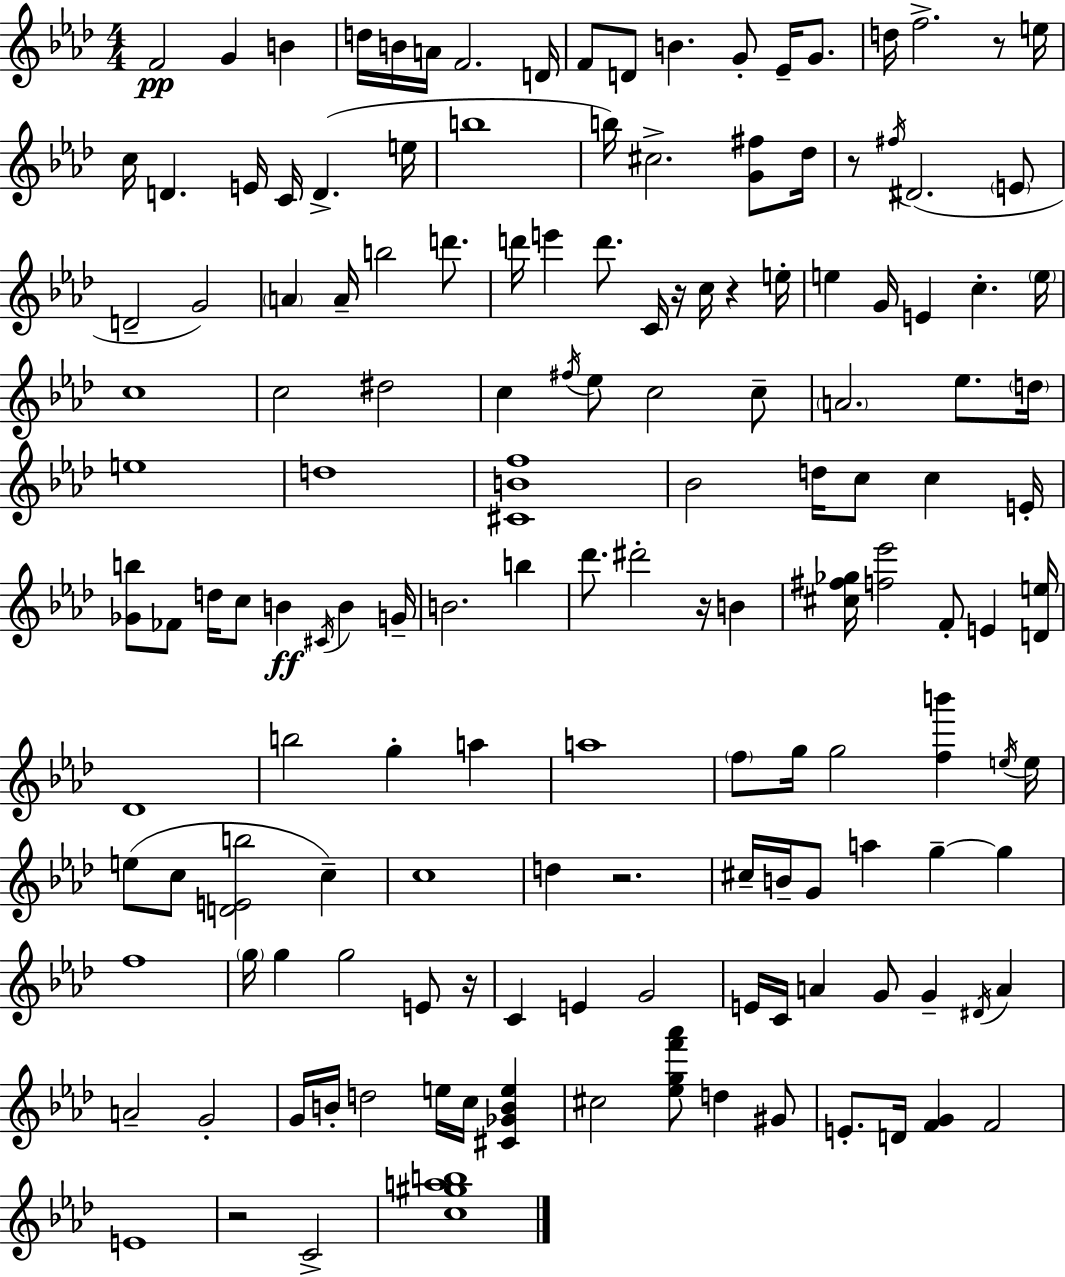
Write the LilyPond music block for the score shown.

{
  \clef treble
  \numericTimeSignature
  \time 4/4
  \key f \minor
  f'2\pp g'4 b'4 | d''16 b'16 a'16 f'2. d'16 | f'8 d'8 b'4. g'8-. ees'16-- g'8. | d''16 f''2.-> r8 e''16 | \break c''16 d'4. e'16 c'16 d'4.->( e''16 | b''1 | b''16) cis''2.-> <g' fis''>8 des''16 | r8 \acciaccatura { fis''16 }( dis'2. \parenthesize e'8 | \break d'2-- g'2) | \parenthesize a'4 a'16-- b''2 d'''8. | d'''16 e'''4 d'''8. c'16 r16 c''16 r4 e''16-. | e''4 g'16 e'4 c''4.-. \parenthesize e''16 | \break c''1 | c''2 dis''2 | c''4 \acciaccatura { fis''16 } ees''8 c''2 c''8-- | \parenthesize a'2. ees''8. \parenthesize d''16 | \break e''1 | d''1 | <cis' b' f''>1 | bes'2 d''16 c''8 c''4 e'16-. | \break <ges' b''>8 fes'8 d''16 c''8 b'4\ff \acciaccatura { cis'16 } b'4 g'16-- | b'2. b''4 | des'''8. dis'''2-. r16 b'4 | <cis'' fis'' ges''>16 <f'' ees'''>2 f'8-. e'4 <d' e''>16 | \break des'1 | b''2 g''4-. a''4 | a''1 | \parenthesize f''8 g''16 g''2 <f'' b'''>4 \acciaccatura { e''16 } e''16 | \break e''8( c''8 <d' e' b''>2 c''4--) | c''1 | d''4 r2. | cis''16-- b'16-- g'8 a''4 g''4--~ g''4 | \break f''1 | \parenthesize g''16 g''4 g''2 e'8 r16 | c'4 e'4 g'2 | e'16 c'16 a'4 g'8 g'4-- \acciaccatura { dis'16 } a'4 | \break a'2-- g'2-. | g'16 b'16-. d''2 e''16 c''16 <cis' ges' b' e''>4 | cis''2 <ees'' g'' f''' aes'''>8 d''4 gis'8 | e'8.-. d'16 <f' g'>4 f'2 | \break e'1 | r2 c'2-> | <c'' gis'' a'' b''>1 | \bar "|."
}